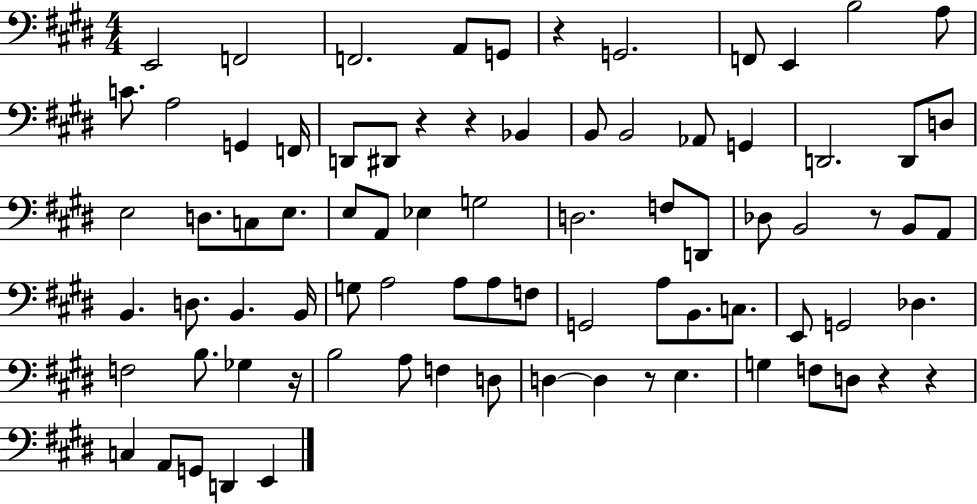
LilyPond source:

{
  \clef bass
  \numericTimeSignature
  \time 4/4
  \key e \major
  e,2 f,2 | f,2. a,8 g,8 | r4 g,2. | f,8 e,4 b2 a8 | \break c'8. a2 g,4 f,16 | d,8 dis,8 r4 r4 bes,4 | b,8 b,2 aes,8 g,4 | d,2. d,8 d8 | \break e2 d8. c8 e8. | e8 a,8 ees4 g2 | d2. f8 d,8 | des8 b,2 r8 b,8 a,8 | \break b,4. d8. b,4. b,16 | g8 a2 a8 a8 f8 | g,2 a8 b,8. c8. | e,8 g,2 des4. | \break f2 b8. ges4 r16 | b2 a8 f4 d8 | d4~ d4 r8 e4. | g4 f8 d8 r4 r4 | \break c4 a,8 g,8 d,4 e,4 | \bar "|."
}